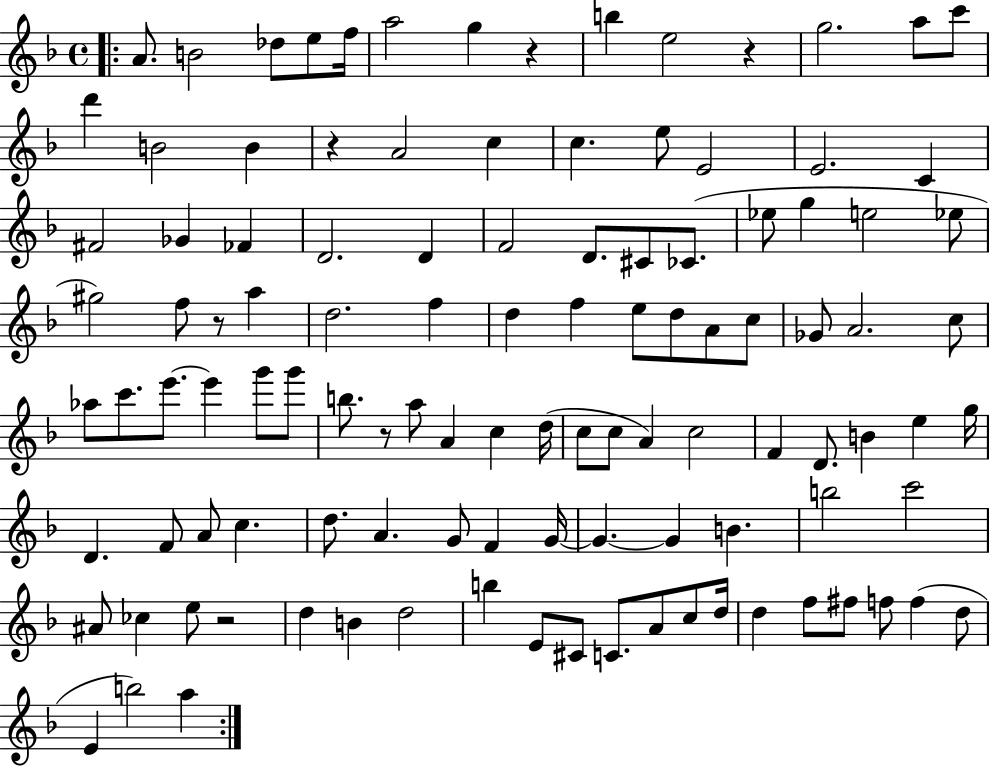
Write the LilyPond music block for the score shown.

{
  \clef treble
  \time 4/4
  \defaultTimeSignature
  \key f \major
  \repeat volta 2 { \bar ".|:" a'8. b'2 des''8 e''8 f''16 | a''2 g''4 r4 | b''4 e''2 r4 | g''2. a''8 c'''8 | \break d'''4 b'2 b'4 | r4 a'2 c''4 | c''4. e''8 e'2 | e'2. c'4 | \break fis'2 ges'4 fes'4 | d'2. d'4 | f'2 d'8. cis'8 ces'8.( | ees''8 g''4 e''2 ees''8 | \break gis''2) f''8 r8 a''4 | d''2. f''4 | d''4 f''4 e''8 d''8 a'8 c''8 | ges'8 a'2. c''8 | \break aes''8 c'''8. e'''8.~ e'''4 g'''8 g'''8 | b''8. r8 a''8 a'4 c''4 d''16( | c''8 c''8 a'4) c''2 | f'4 d'8. b'4 e''4 g''16 | \break d'4. f'8 a'8 c''4. | d''8. a'4. g'8 f'4 g'16~ | g'4.~ g'4 b'4. | b''2 c'''2 | \break ais'8 ces''4 e''8 r2 | d''4 b'4 d''2 | b''4 e'8 cis'8 c'8. a'8 c''8 d''16 | d''4 f''8 fis''8 f''8 f''4( d''8 | \break e'4 b''2) a''4 | }
}